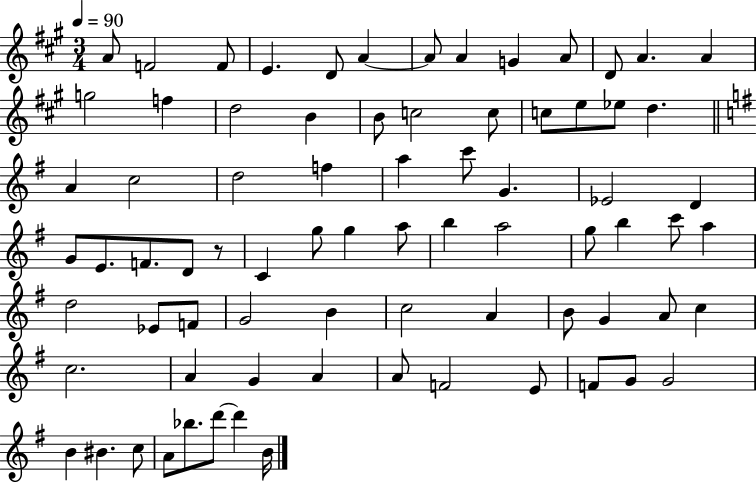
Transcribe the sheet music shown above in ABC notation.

X:1
T:
M:3/4
L:1/8
Q:1/4=90
K:A
A =F4 =F | E3 D A2- | A A2 =G2 A | D A3 A2 |
=g4 =f2 | d4 B2 | B =c4 =c | =c e _e d3 ||
K:G
A2 c4 | d4 =f2 | a2 c' G3 | _E4 D2 |
G E3/2 =F3/2 D z | C2 g g2 a | b2 a4 | g b2 c' a2 |
d4 _E =F | G4 B2 | c4 A2 | B G2 A c2 |
c6 | A2 G2 A2 | A =F4 E | =F G G4 |
B2 ^B3 c | A _b3/2 d'- d'2 =B/2 |]